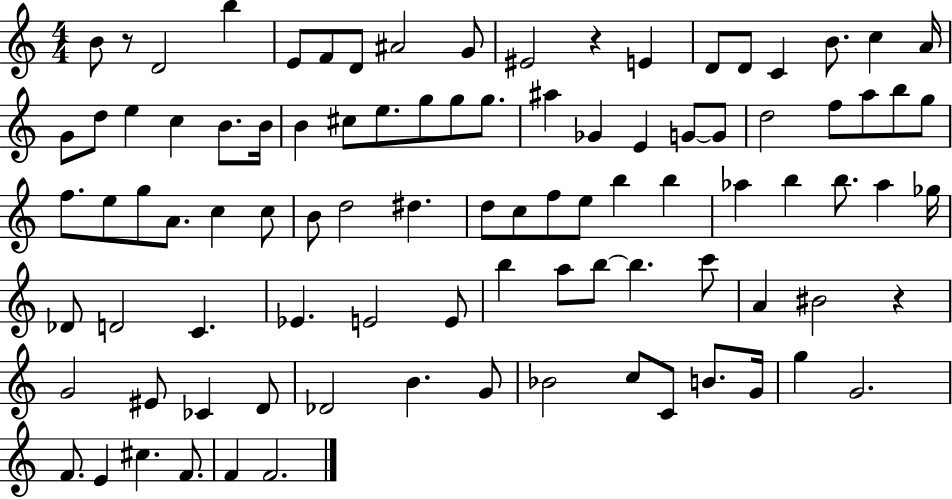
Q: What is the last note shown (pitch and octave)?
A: F4